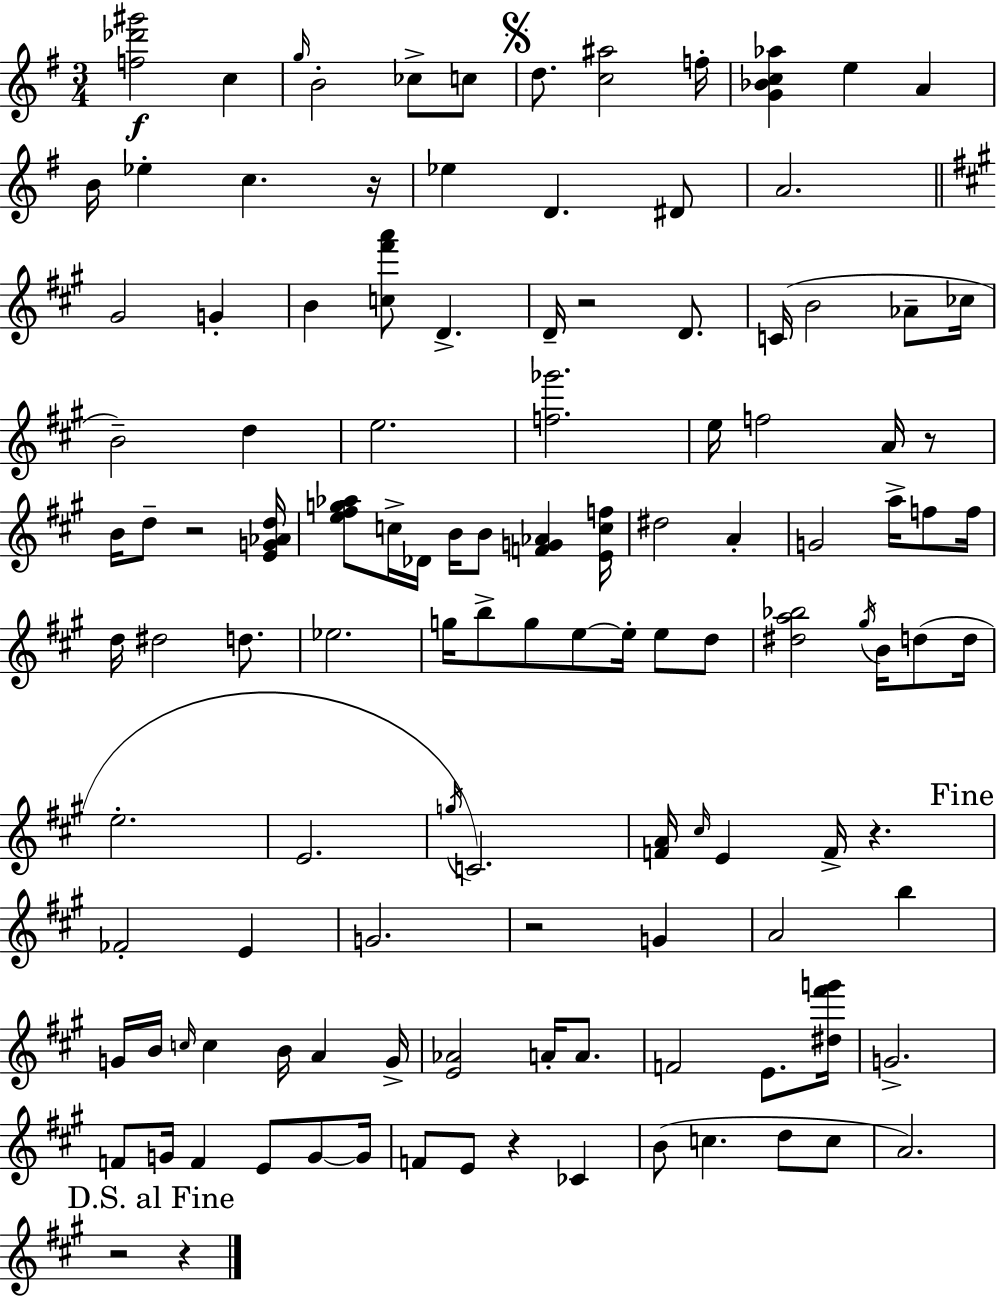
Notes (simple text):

[F5,Db6,G#6]/h C5/q {G5/s} B4/h Cb5/e C5/e D5/e. [C5,A#5]/h F5/s [G4,Bb4,C5,Ab5]/q E5/q A4/q B4/s Eb5/q C5/q. R/s Eb5/q D4/q. D#4/e A4/h. G#4/h G4/q B4/q [C5,F#6,A6]/e D4/q. D4/s R/h D4/e. C4/s B4/h Ab4/e Cb5/s B4/h D5/q E5/h. [F5,Gb6]/h. E5/s F5/h A4/s R/e B4/s D5/e R/h [E4,G4,Ab4,D5]/s [E5,F#5,G5,Ab5]/e C5/s Db4/s B4/s B4/e [F4,G4,Ab4]/q [E4,C5,F5]/s D#5/h A4/q G4/h A5/s F5/e F5/s D5/s D#5/h D5/e. Eb5/h. G5/s B5/e G5/e E5/e E5/s E5/e D5/e [D#5,A5,Bb5]/h {G#5/s} B4/s D5/e D5/s E5/h. E4/h. {G5/s} C4/h. [F4,A4]/s {C#5/s} E4/q F4/s R/q. Fb4/h E4/q G4/h. R/h G4/q A4/h B5/q G4/s B4/s {C5/s} C5/q B4/s A4/q G4/s [E4,Ab4]/h A4/s A4/e. F4/h E4/e. [D#5,F#6,G6]/s G4/h. F4/e G4/s F4/q E4/e G4/e G4/s F4/e E4/e R/q Cb4/q B4/e C5/q. D5/e C5/e A4/h. R/h R/q